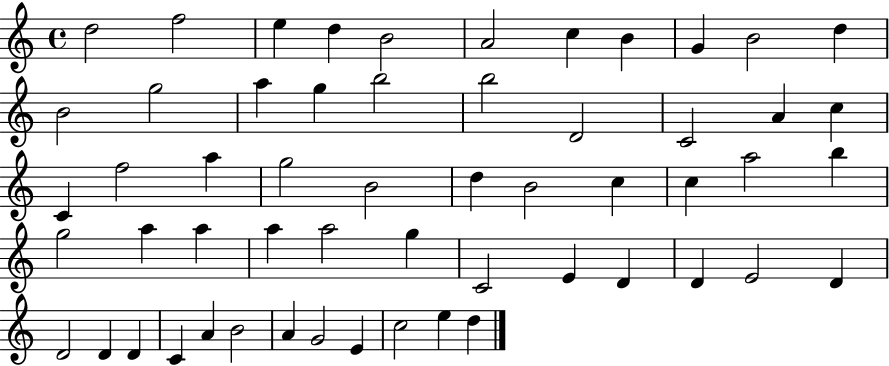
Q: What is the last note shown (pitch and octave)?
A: D5